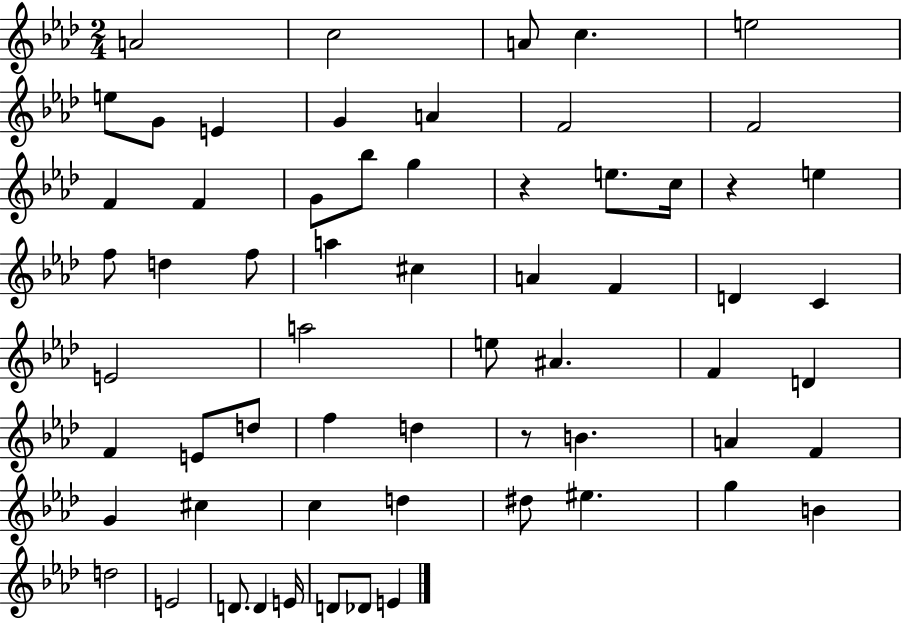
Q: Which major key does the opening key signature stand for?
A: Ab major